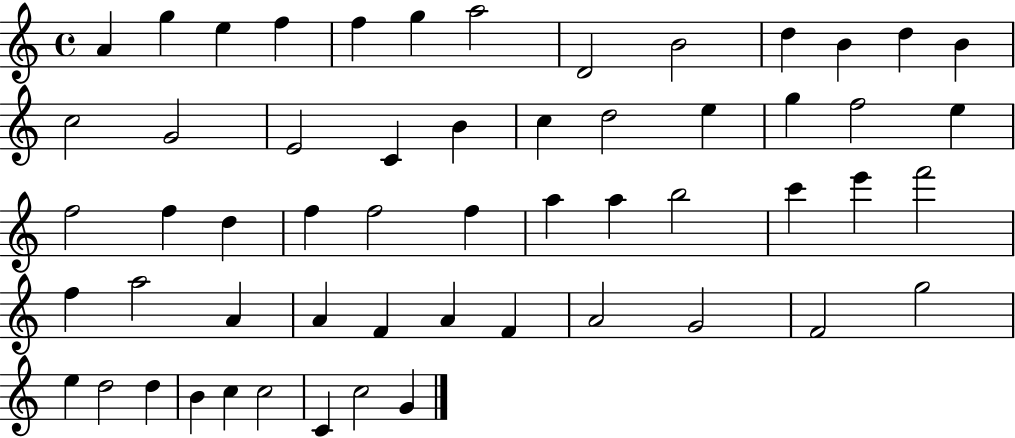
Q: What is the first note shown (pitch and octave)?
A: A4